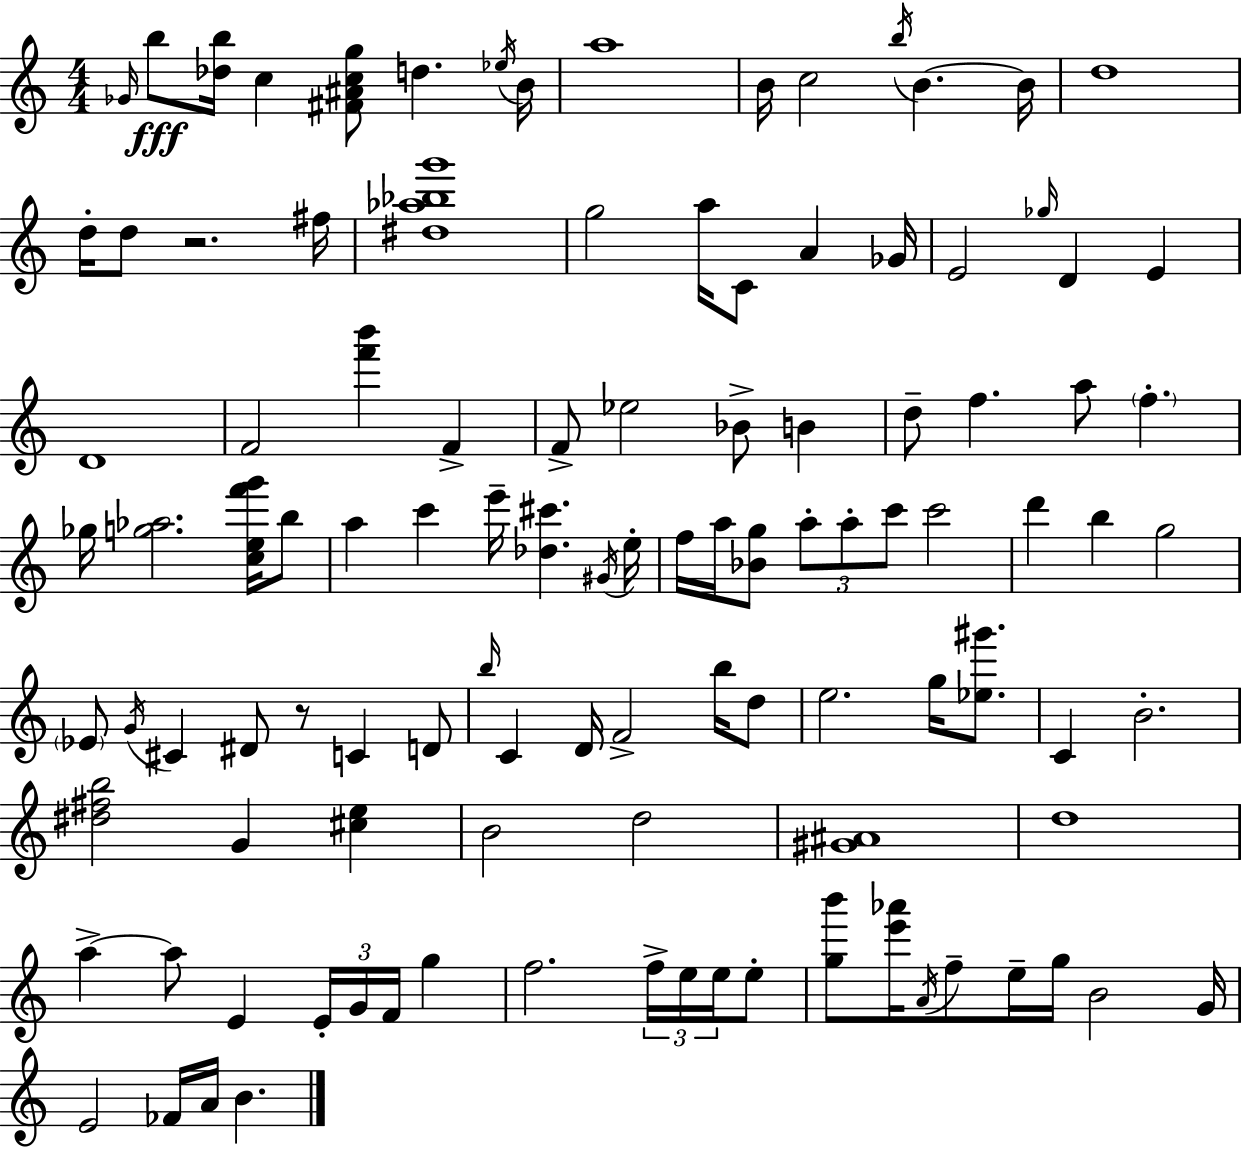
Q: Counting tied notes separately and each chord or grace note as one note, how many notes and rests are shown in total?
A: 110